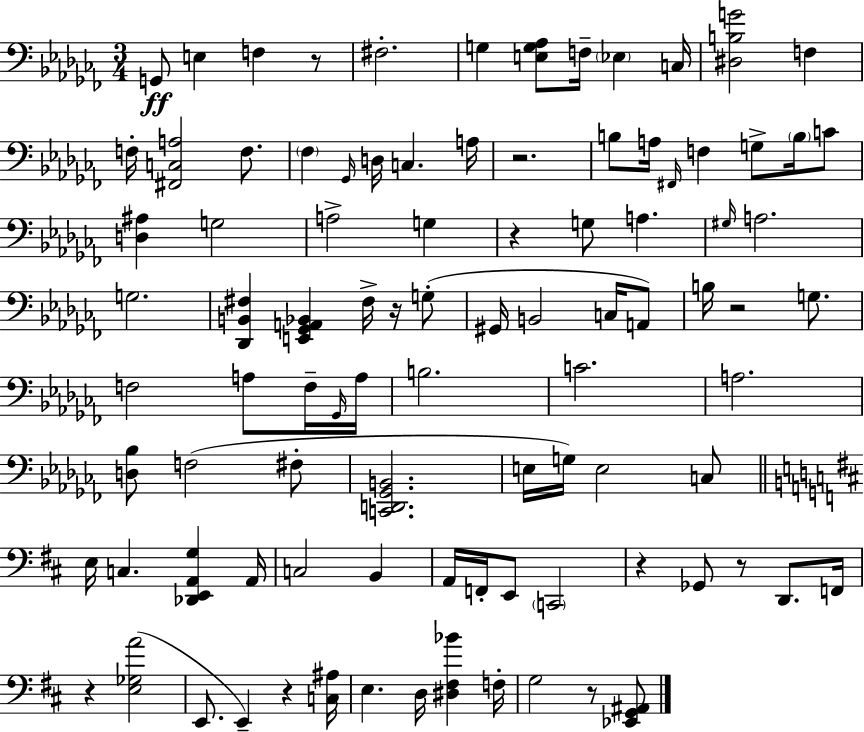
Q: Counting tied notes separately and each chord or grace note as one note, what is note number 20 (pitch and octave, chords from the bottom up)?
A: B3